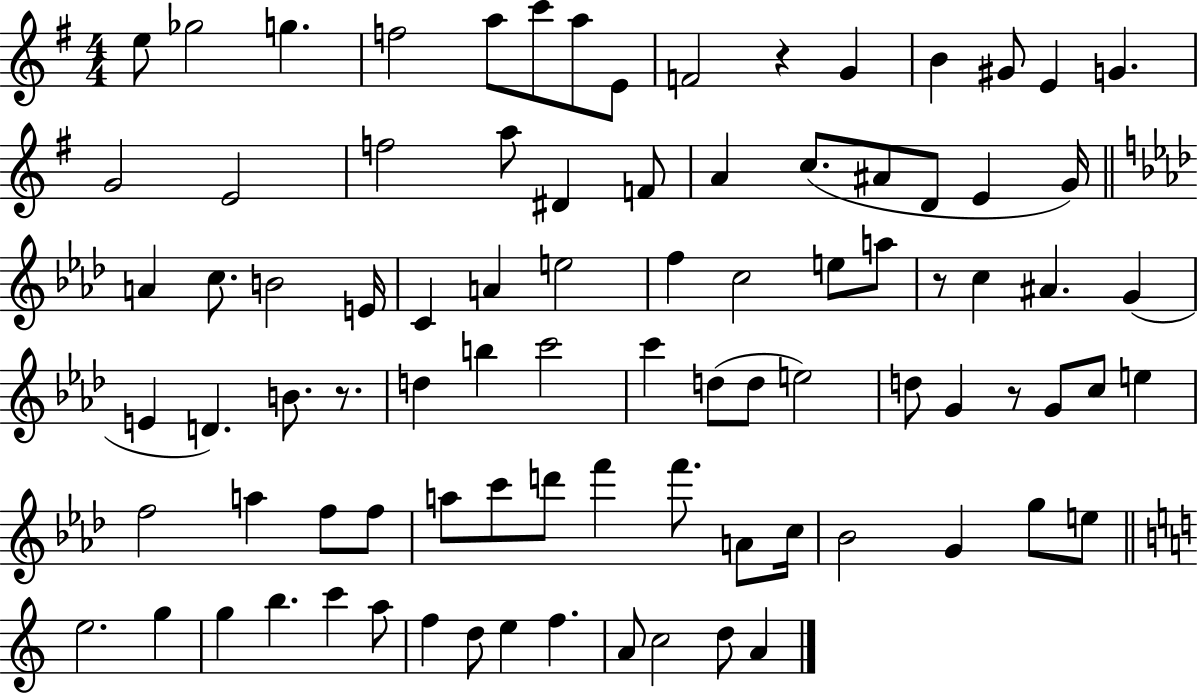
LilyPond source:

{
  \clef treble
  \numericTimeSignature
  \time 4/4
  \key g \major
  e''8 ges''2 g''4. | f''2 a''8 c'''8 a''8 e'8 | f'2 r4 g'4 | b'4 gis'8 e'4 g'4. | \break g'2 e'2 | f''2 a''8 dis'4 f'8 | a'4 c''8.( ais'8 d'8 e'4 g'16) | \bar "||" \break \key aes \major a'4 c''8. b'2 e'16 | c'4 a'4 e''2 | f''4 c''2 e''8 a''8 | r8 c''4 ais'4. g'4( | \break e'4 d'4.) b'8. r8. | d''4 b''4 c'''2 | c'''4 d''8( d''8 e''2) | d''8 g'4 r8 g'8 c''8 e''4 | \break f''2 a''4 f''8 f''8 | a''8 c'''8 d'''8 f'''4 f'''8. a'8 c''16 | bes'2 g'4 g''8 e''8 | \bar "||" \break \key c \major e''2. g''4 | g''4 b''4. c'''4 a''8 | f''4 d''8 e''4 f''4. | a'8 c''2 d''8 a'4 | \break \bar "|."
}